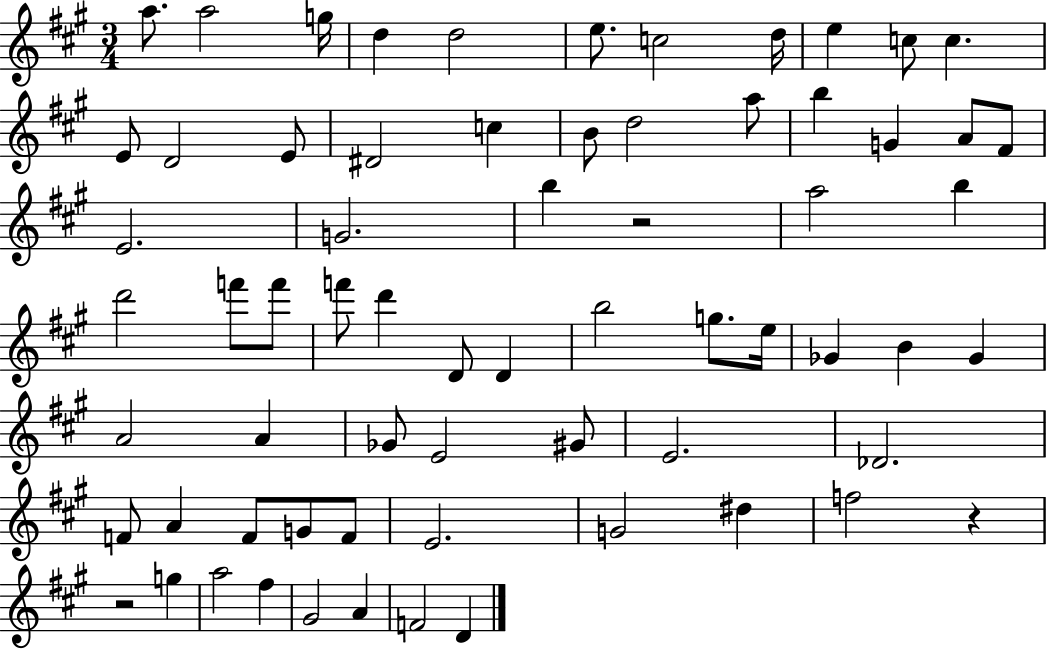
{
  \clef treble
  \numericTimeSignature
  \time 3/4
  \key a \major
  a''8. a''2 g''16 | d''4 d''2 | e''8. c''2 d''16 | e''4 c''8 c''4. | \break e'8 d'2 e'8 | dis'2 c''4 | b'8 d''2 a''8 | b''4 g'4 a'8 fis'8 | \break e'2. | g'2. | b''4 r2 | a''2 b''4 | \break d'''2 f'''8 f'''8 | f'''8 d'''4 d'8 d'4 | b''2 g''8. e''16 | ges'4 b'4 ges'4 | \break a'2 a'4 | ges'8 e'2 gis'8 | e'2. | des'2. | \break f'8 a'4 f'8 g'8 f'8 | e'2. | g'2 dis''4 | f''2 r4 | \break r2 g''4 | a''2 fis''4 | gis'2 a'4 | f'2 d'4 | \break \bar "|."
}